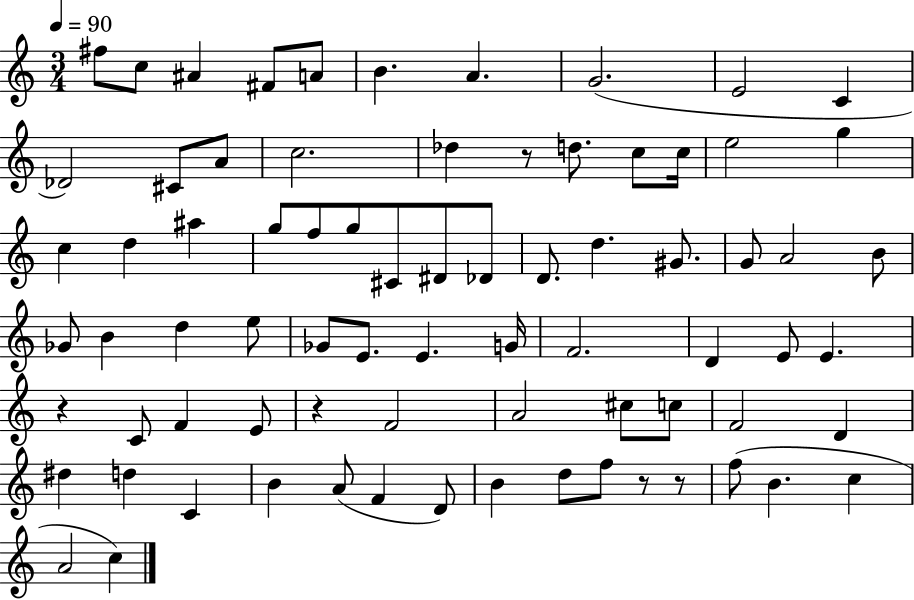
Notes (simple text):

F#5/e C5/e A#4/q F#4/e A4/e B4/q. A4/q. G4/h. E4/h C4/q Db4/h C#4/e A4/e C5/h. Db5/q R/e D5/e. C5/e C5/s E5/h G5/q C5/q D5/q A#5/q G5/e F5/e G5/e C#4/e D#4/e Db4/e D4/e. D5/q. G#4/e. G4/e A4/h B4/e Gb4/e B4/q D5/q E5/e Gb4/e E4/e. E4/q. G4/s F4/h. D4/q E4/e E4/q. R/q C4/e F4/q E4/e R/q F4/h A4/h C#5/e C5/e F4/h D4/q D#5/q D5/q C4/q B4/q A4/e F4/q D4/e B4/q D5/e F5/e R/e R/e F5/e B4/q. C5/q A4/h C5/q